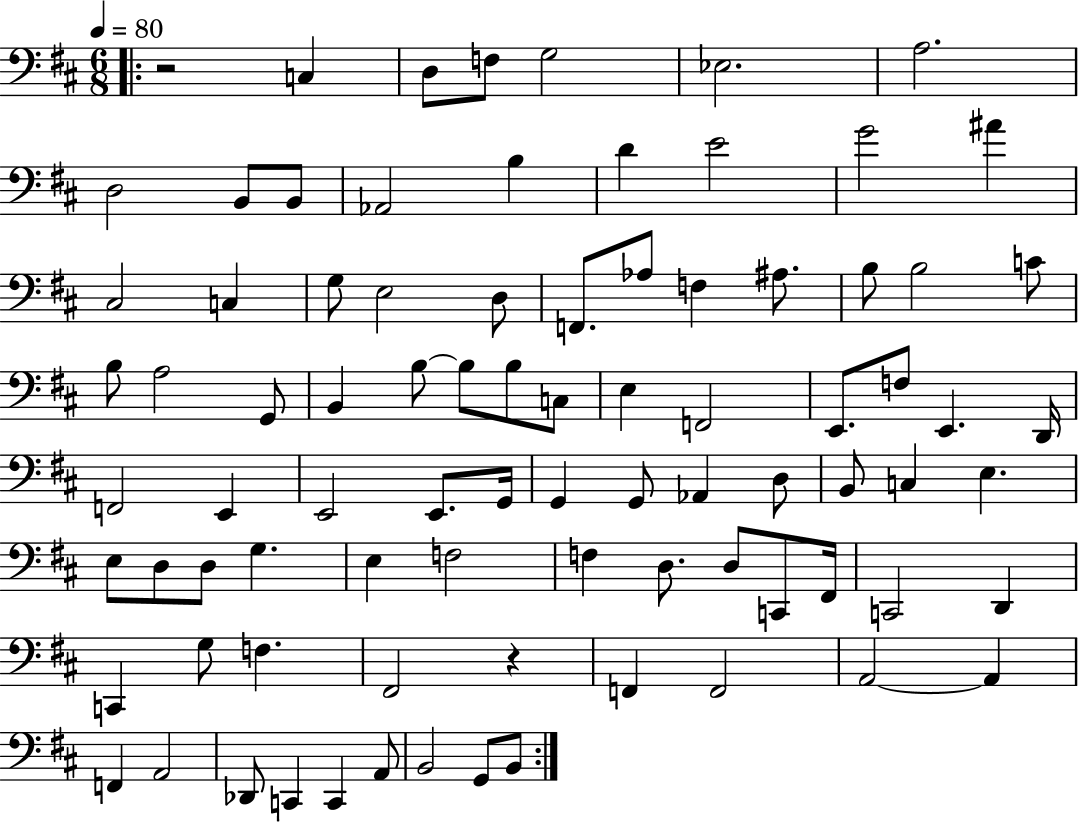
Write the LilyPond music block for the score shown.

{
  \clef bass
  \numericTimeSignature
  \time 6/8
  \key d \major
  \tempo 4 = 80
  \repeat volta 2 { \bar ".|:" r2 c4 | d8 f8 g2 | ees2. | a2. | \break d2 b,8 b,8 | aes,2 b4 | d'4 e'2 | g'2 ais'4 | \break cis2 c4 | g8 e2 d8 | f,8. aes8 f4 ais8. | b8 b2 c'8 | \break b8 a2 g,8 | b,4 b8~ b8 b8 c8 | e4 f,2 | e,8. f8 e,4. d,16 | \break f,2 e,4 | e,2 e,8. g,16 | g,4 g,8 aes,4 d8 | b,8 c4 e4. | \break e8 d8 d8 g4. | e4 f2 | f4 d8. d8 c,8 fis,16 | c,2 d,4 | \break c,4 g8 f4. | fis,2 r4 | f,4 f,2 | a,2~ a,4 | \break f,4 a,2 | des,8 c,4 c,4 a,8 | b,2 g,8 b,8 | }
}